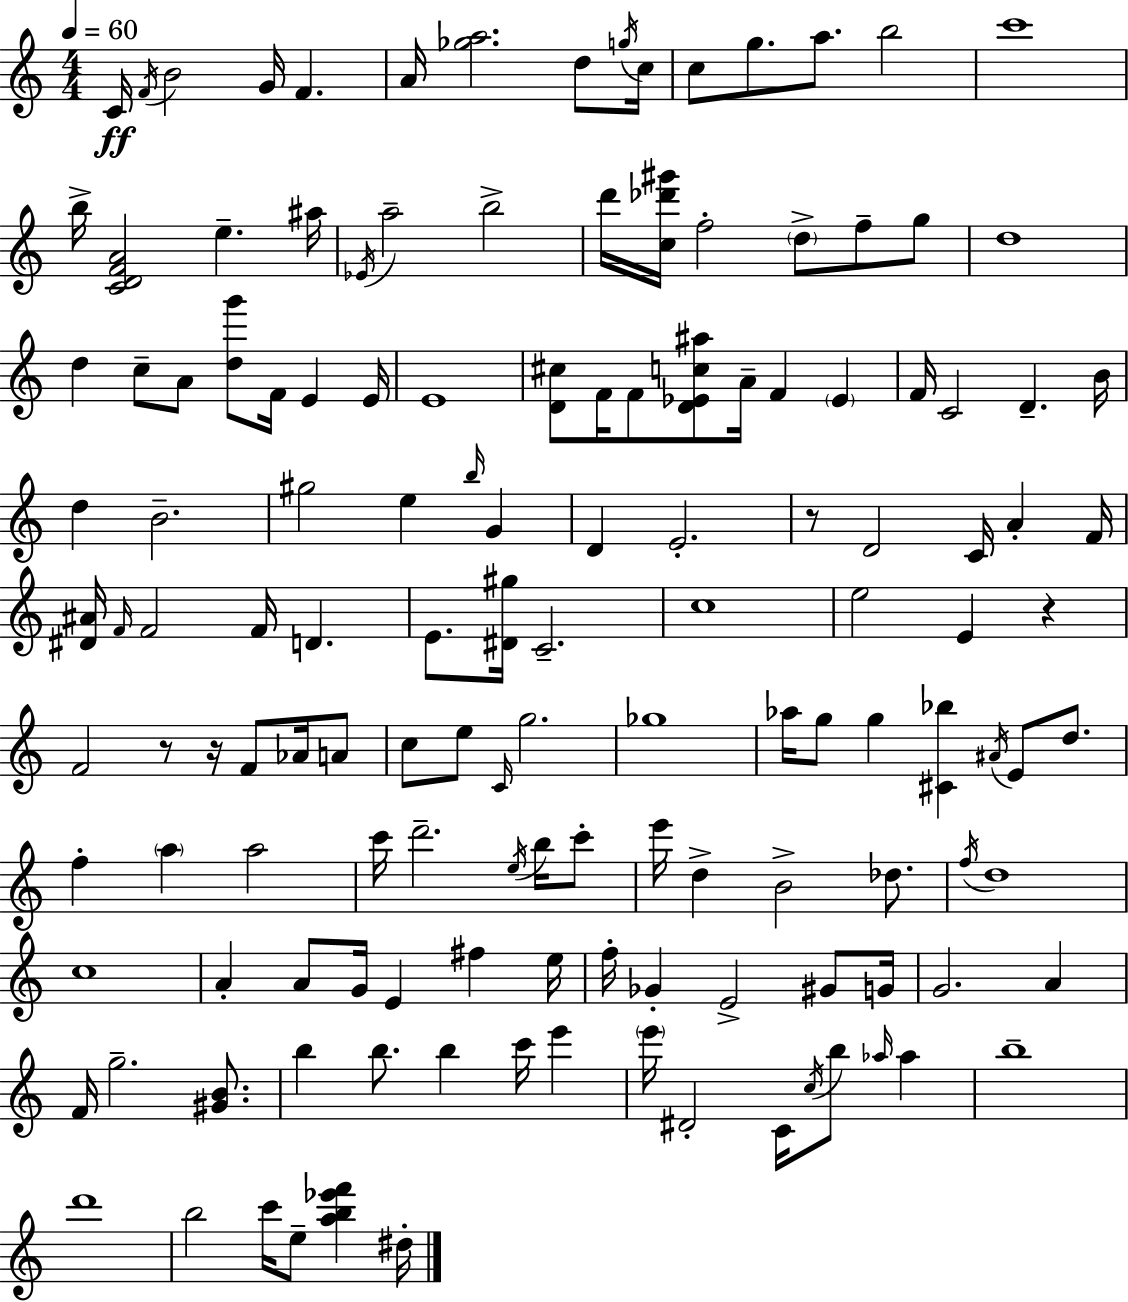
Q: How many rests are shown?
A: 4